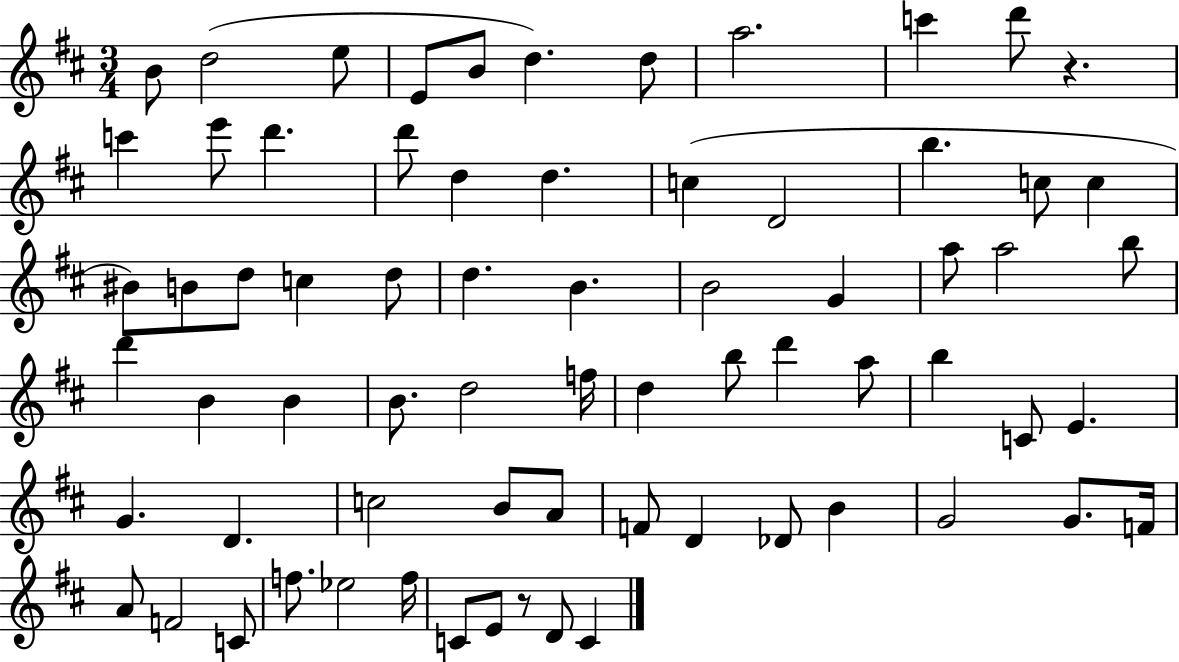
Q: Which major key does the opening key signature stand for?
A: D major